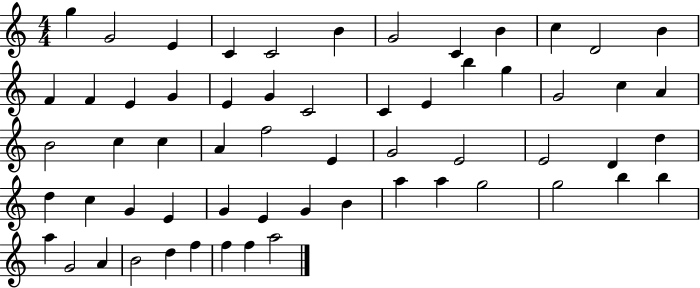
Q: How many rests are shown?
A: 0